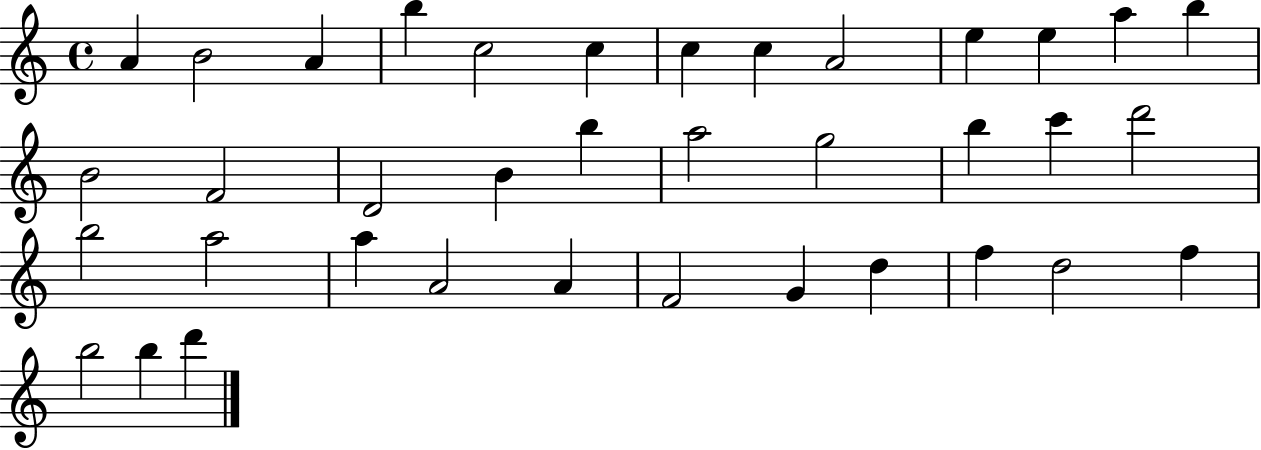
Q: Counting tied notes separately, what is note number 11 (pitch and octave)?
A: E5